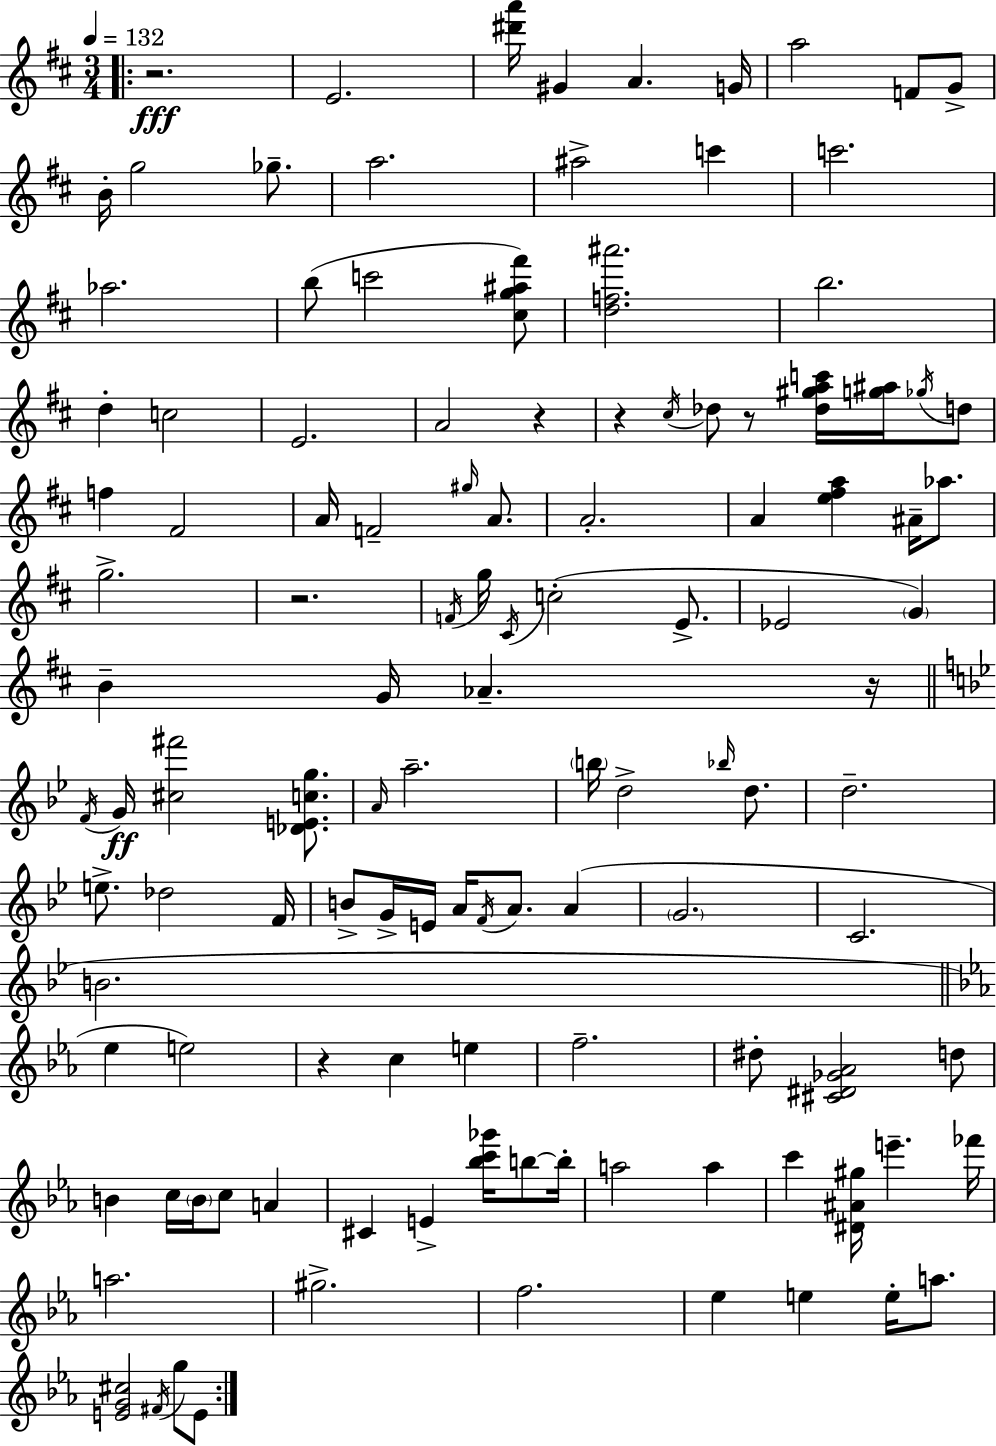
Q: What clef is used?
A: treble